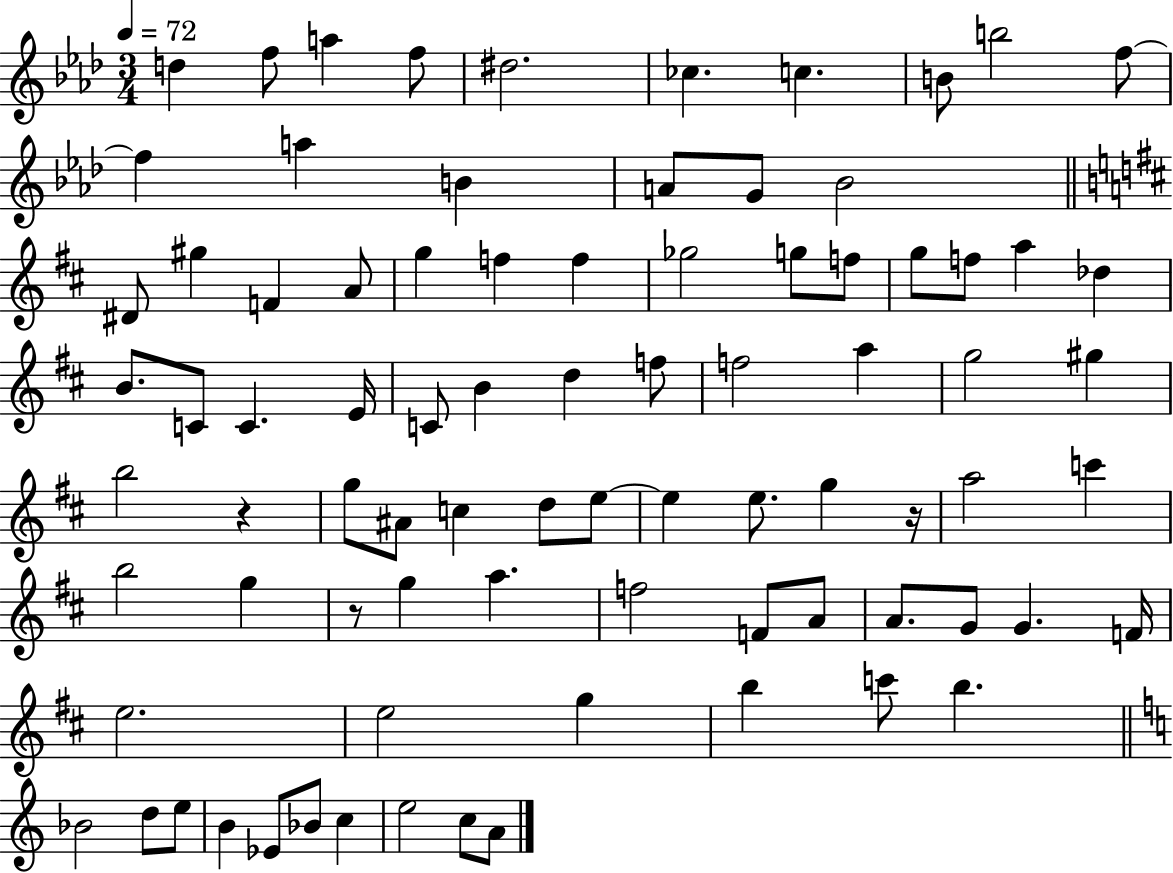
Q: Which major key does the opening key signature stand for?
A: Ab major